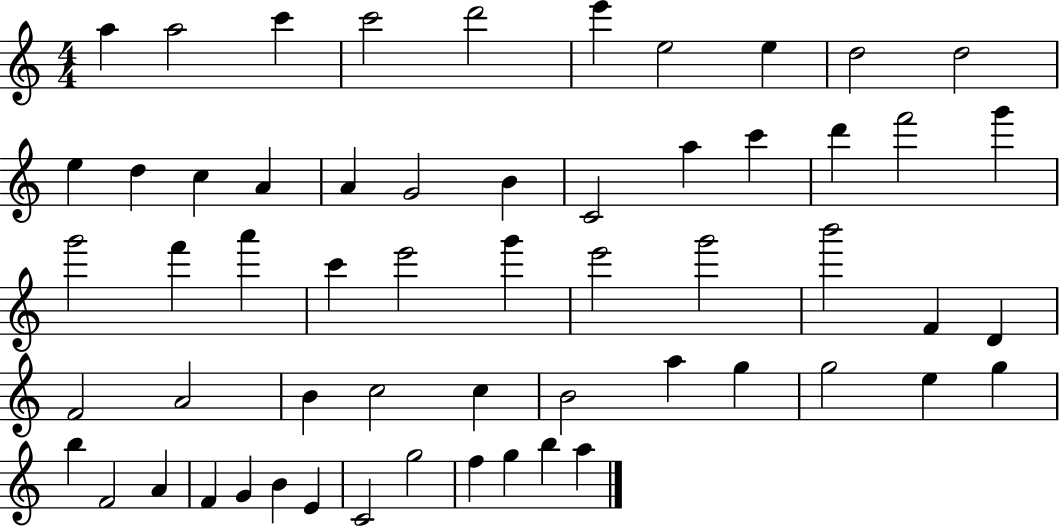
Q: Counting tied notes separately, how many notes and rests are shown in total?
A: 58